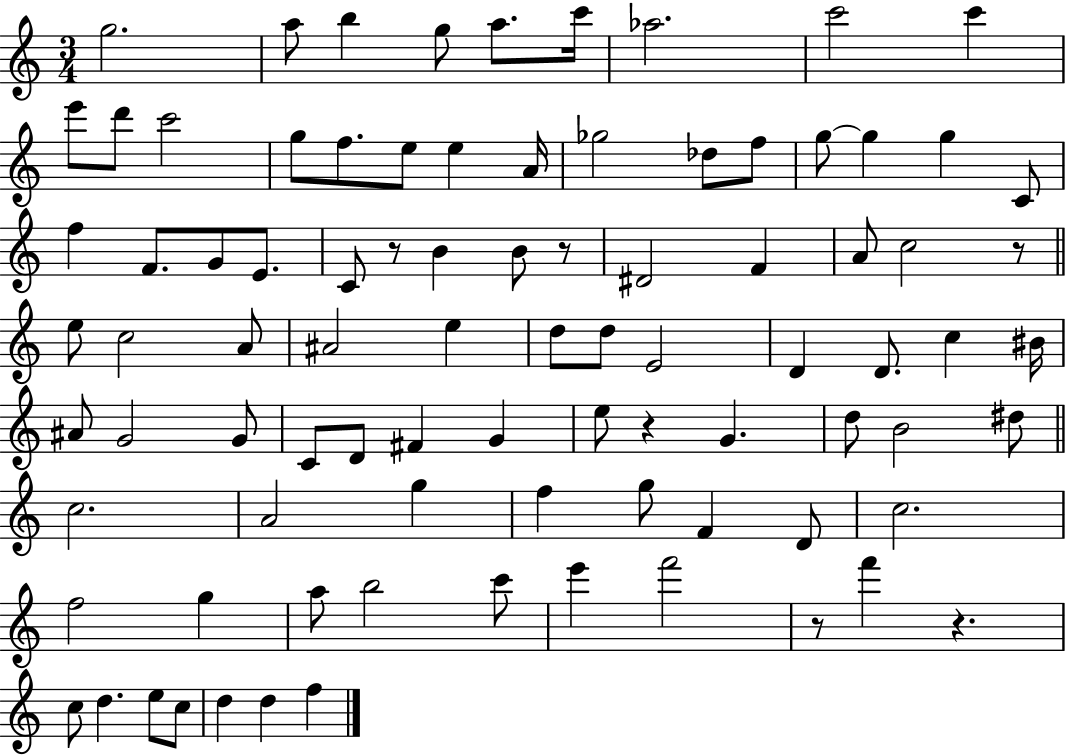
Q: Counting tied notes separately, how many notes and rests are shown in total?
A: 88